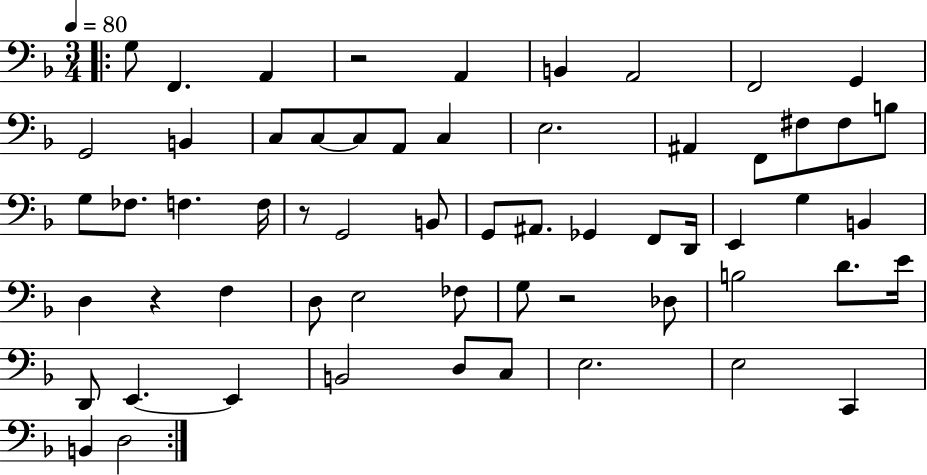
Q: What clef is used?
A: bass